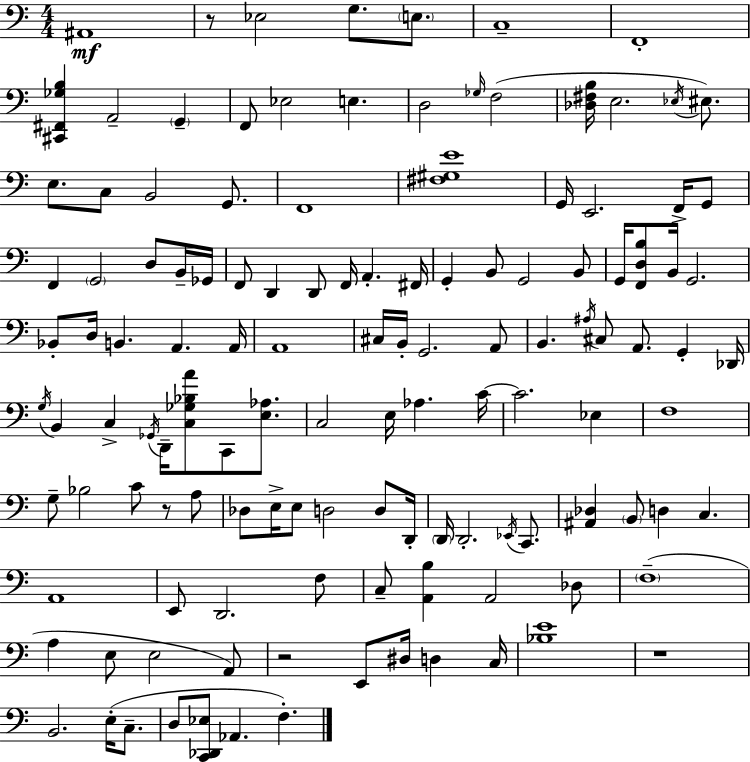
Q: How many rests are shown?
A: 4